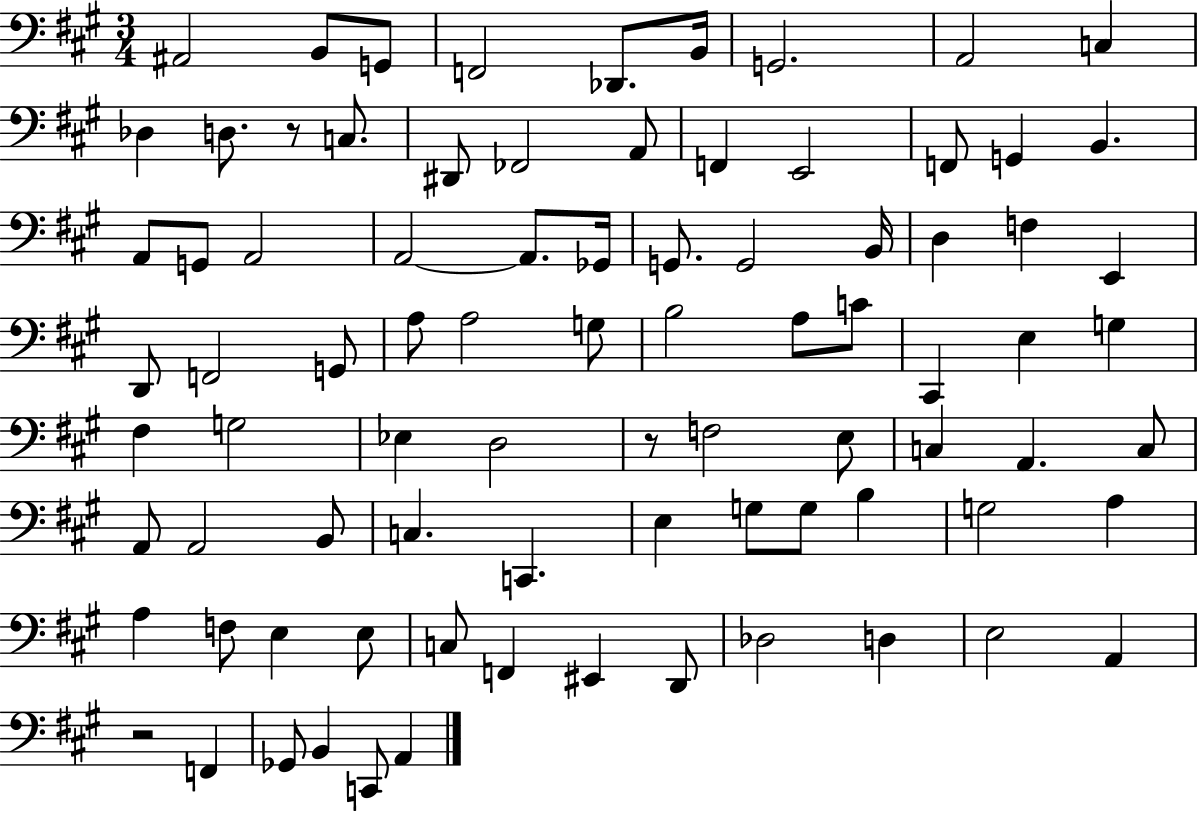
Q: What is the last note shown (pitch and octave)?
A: A2